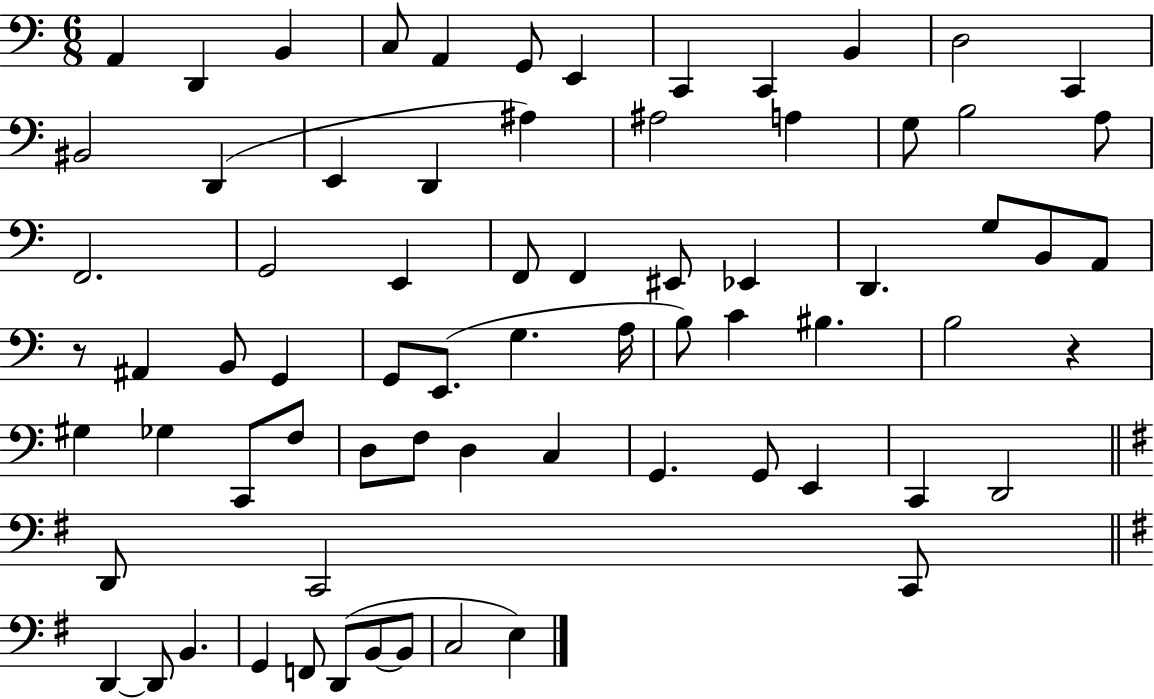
{
  \clef bass
  \numericTimeSignature
  \time 6/8
  \key c \major
  a,4 d,4 b,4 | c8 a,4 g,8 e,4 | c,4 c,4 b,4 | d2 c,4 | \break bis,2 d,4( | e,4 d,4 ais4) | ais2 a4 | g8 b2 a8 | \break f,2. | g,2 e,4 | f,8 f,4 eis,8 ees,4 | d,4. g8 b,8 a,8 | \break r8 ais,4 b,8 g,4 | g,8 e,8.( g4. a16 | b8) c'4 bis4. | b2 r4 | \break gis4 ges4 c,8 f8 | d8 f8 d4 c4 | g,4. g,8 e,4 | c,4 d,2 | \break \bar "||" \break \key g \major d,8 c,2 c,8 | \bar "||" \break \key g \major d,4~ d,8 b,4. | g,4 f,8 d,8( b,8~ b,8 | c2 e4) | \bar "|."
}